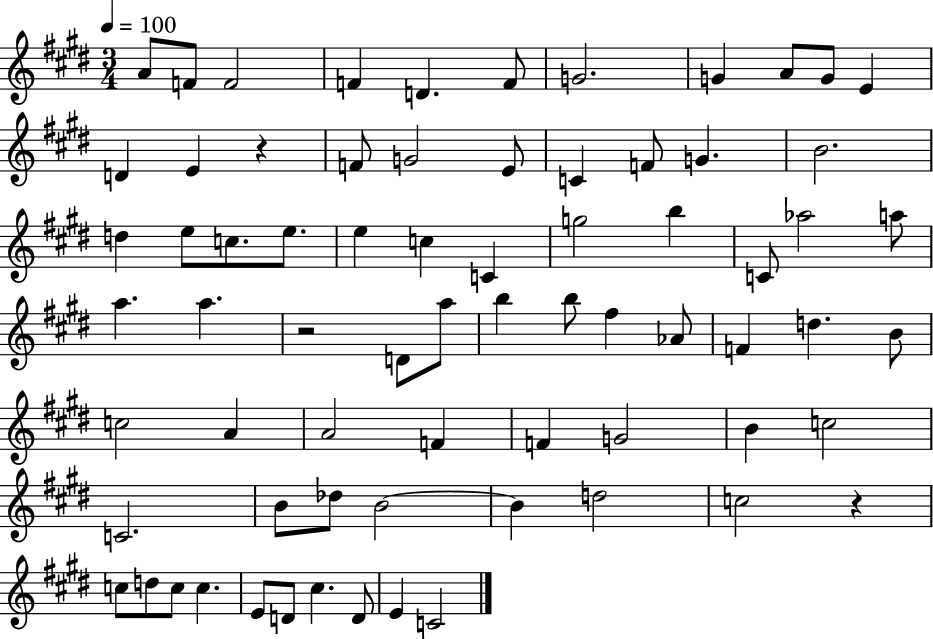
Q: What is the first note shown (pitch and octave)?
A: A4